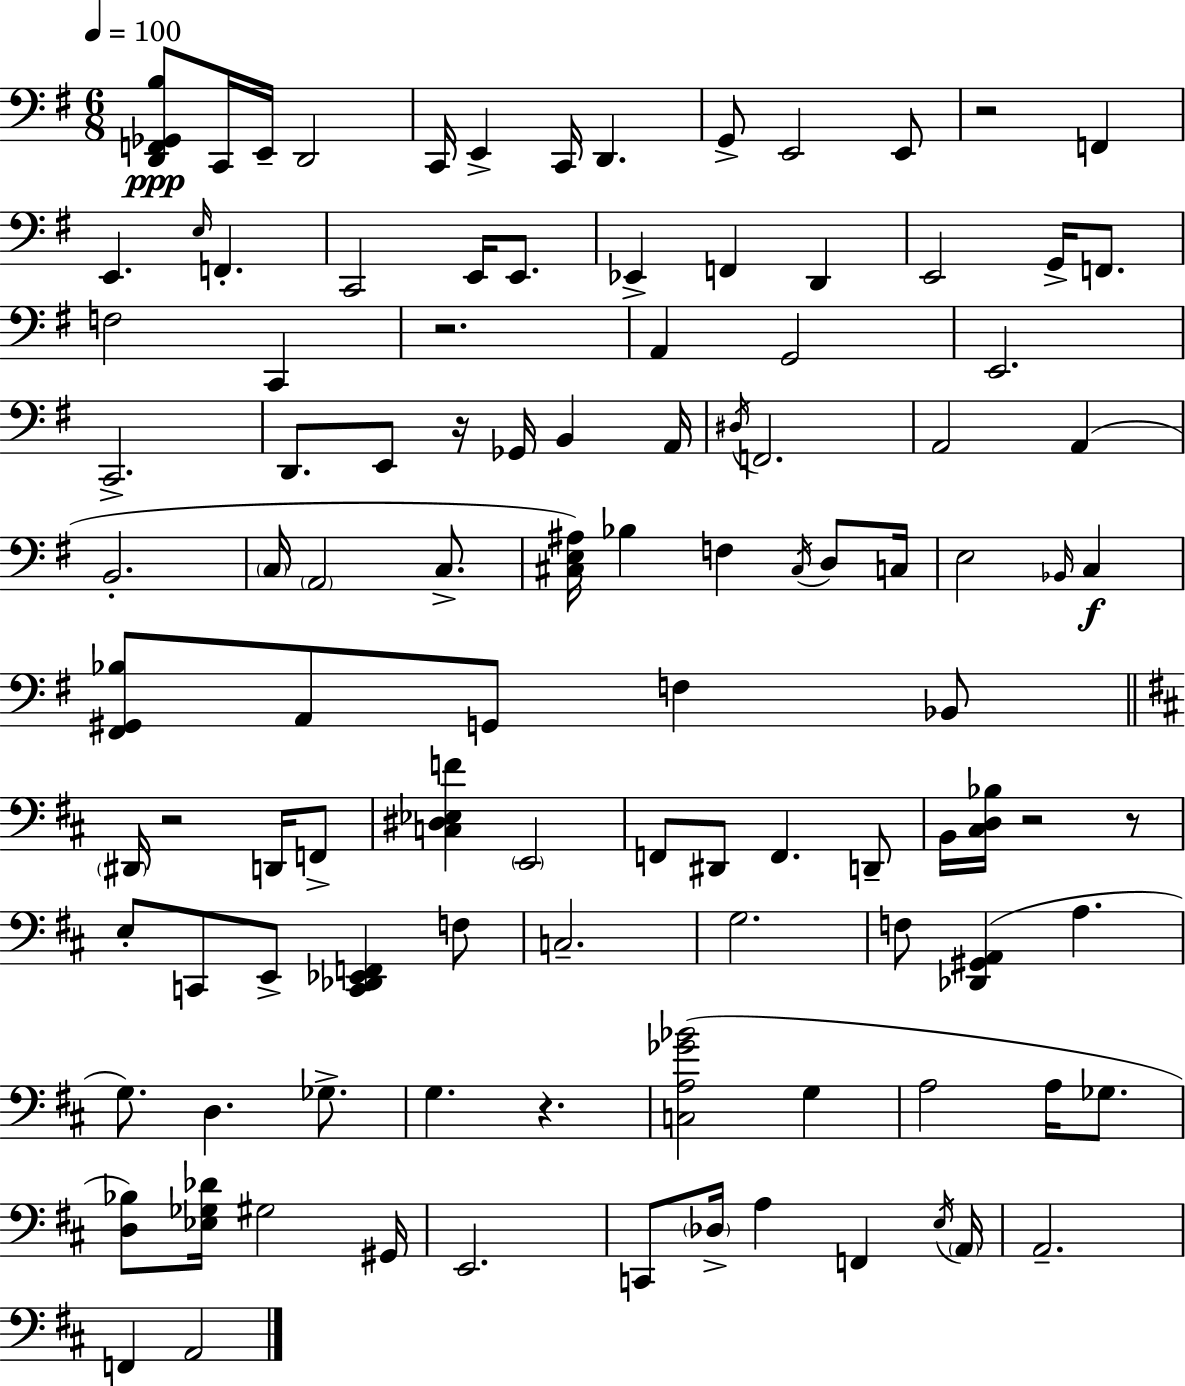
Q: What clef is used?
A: bass